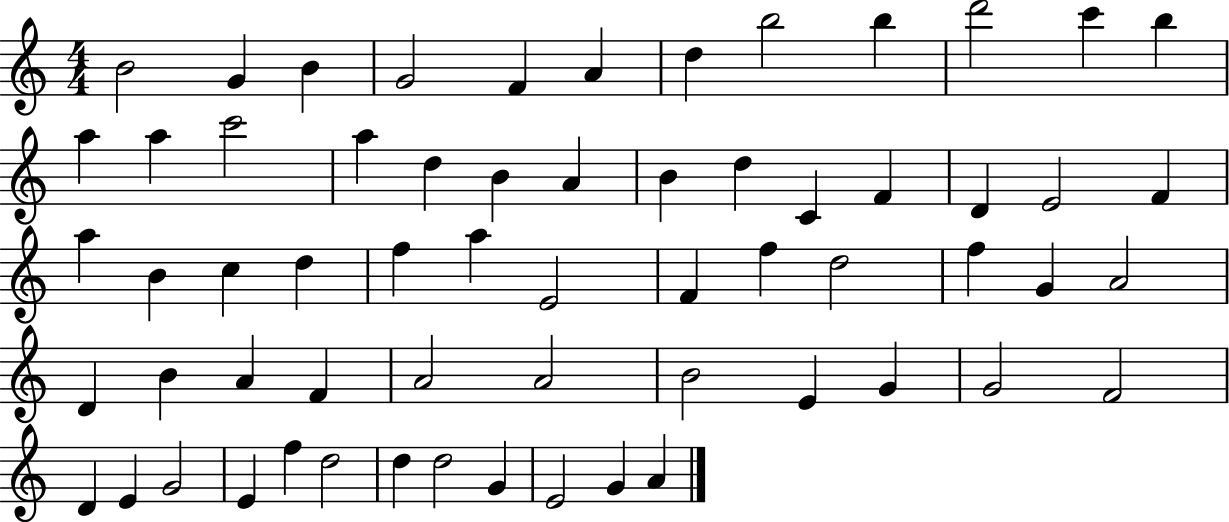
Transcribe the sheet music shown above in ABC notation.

X:1
T:
M:4/4
L:1/8
K:C
B4 G2 B2 | G4 F2 A2 | d2 b4 b2 | d'4 c'2 b2 |
a2 a2 c'4 | a2 d2 B2 A2 | B2 d2 C2 F2 | D2 E4 F2 |
a2 B2 c2 d2 | f2 a2 E4 | F2 f2 d4 | f2 G2 A4 |
D2 B2 A2 F2 | A4 A4 | B4 E2 G2 | G4 F4 |
D2 E2 G4 | E2 f2 d4 | d2 d4 G2 | E4 G2 A2 |]